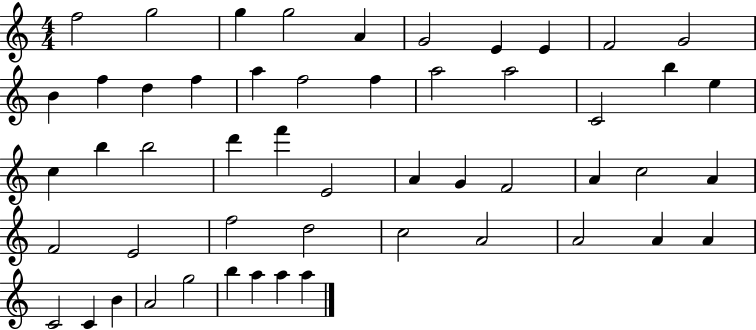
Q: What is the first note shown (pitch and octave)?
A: F5